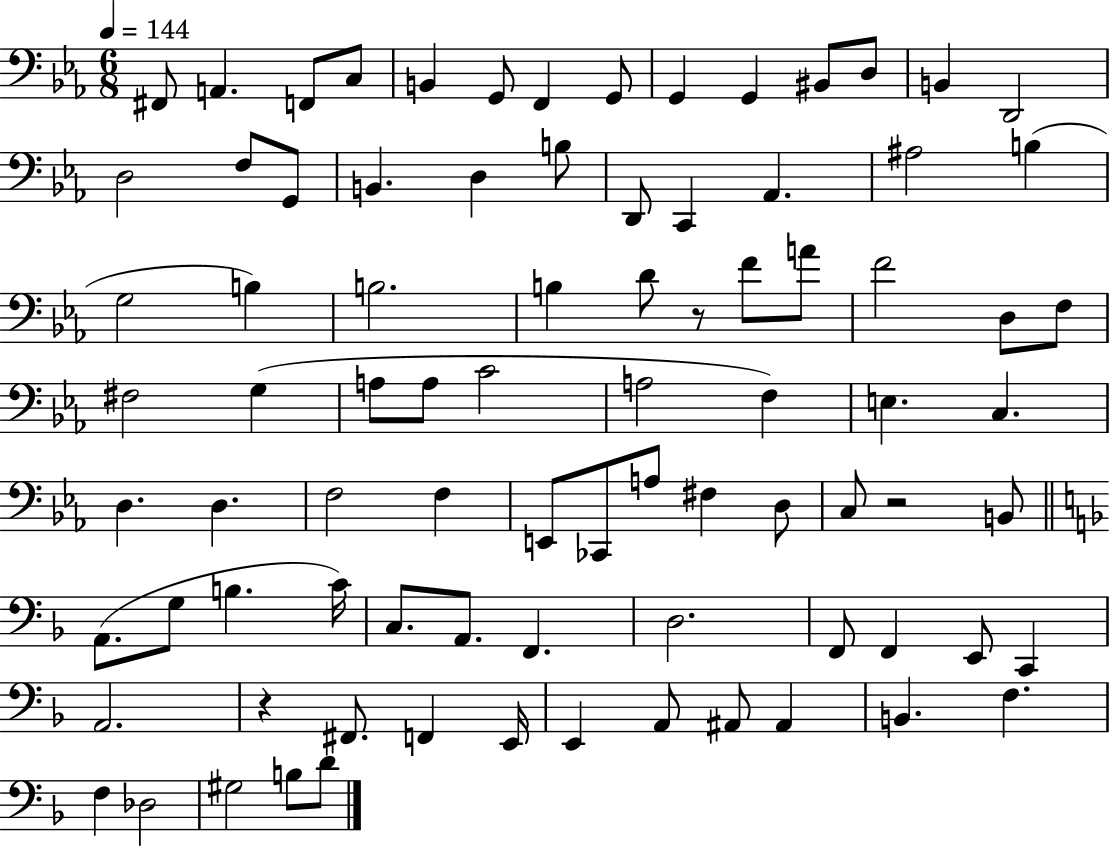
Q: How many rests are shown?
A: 3